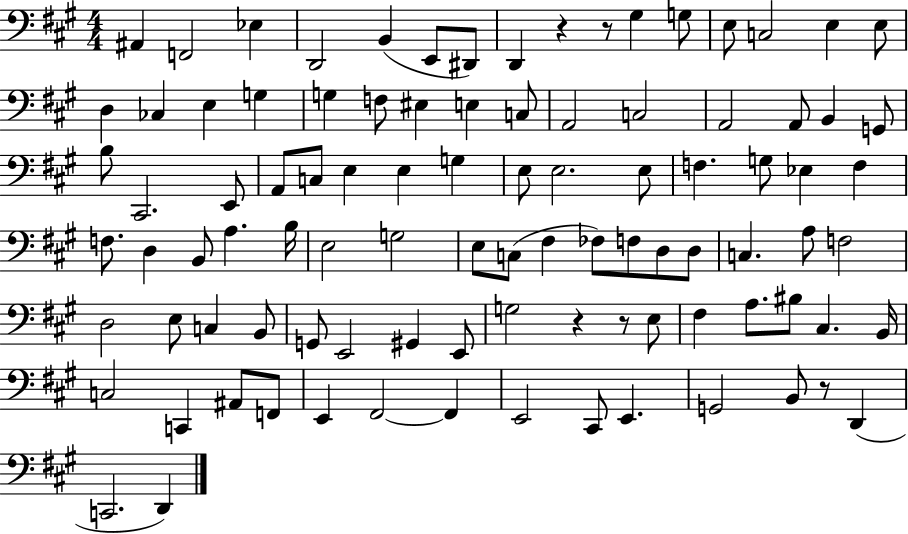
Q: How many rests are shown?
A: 5